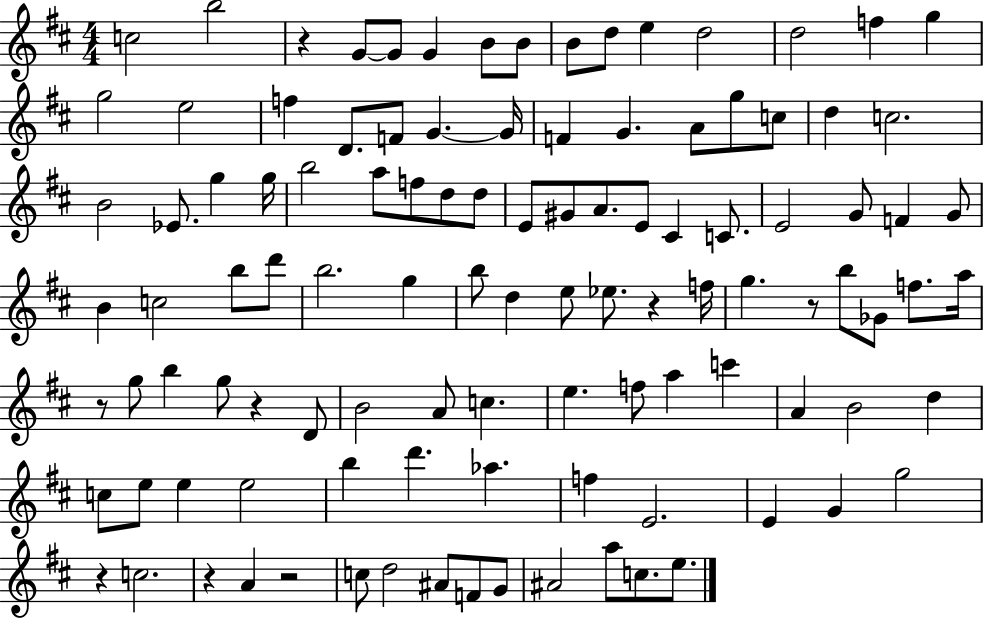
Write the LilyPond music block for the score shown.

{
  \clef treble
  \numericTimeSignature
  \time 4/4
  \key d \major
  c''2 b''2 | r4 g'8~ g'8 g'4 b'8 b'8 | b'8 d''8 e''4 d''2 | d''2 f''4 g''4 | \break g''2 e''2 | f''4 d'8. f'8 g'4.~ g'16 | f'4 g'4. a'8 g''8 c''8 | d''4 c''2. | \break b'2 ees'8. g''4 g''16 | b''2 a''8 f''8 d''8 d''8 | e'8 gis'8 a'8. e'8 cis'4 c'8. | e'2 g'8 f'4 g'8 | \break b'4 c''2 b''8 d'''8 | b''2. g''4 | b''8 d''4 e''8 ees''8. r4 f''16 | g''4. r8 b''8 ges'8 f''8. a''16 | \break r8 g''8 b''4 g''8 r4 d'8 | b'2 a'8 c''4. | e''4. f''8 a''4 c'''4 | a'4 b'2 d''4 | \break c''8 e''8 e''4 e''2 | b''4 d'''4. aes''4. | f''4 e'2. | e'4 g'4 g''2 | \break r4 c''2. | r4 a'4 r2 | c''8 d''2 ais'8 f'8 g'8 | ais'2 a''8 c''8. e''8. | \break \bar "|."
}